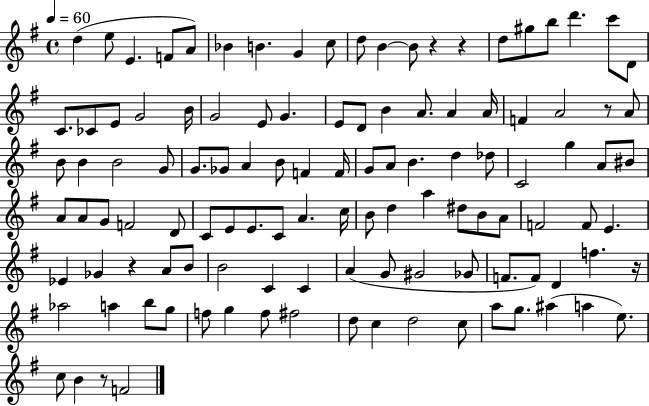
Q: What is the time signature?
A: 4/4